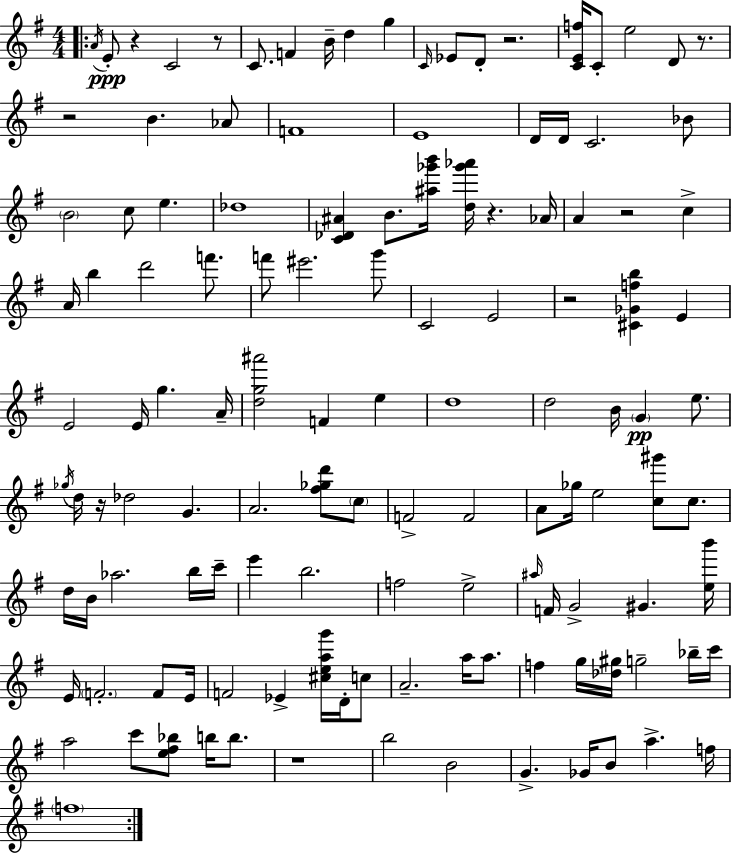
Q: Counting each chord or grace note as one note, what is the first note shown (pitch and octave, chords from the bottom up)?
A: A4